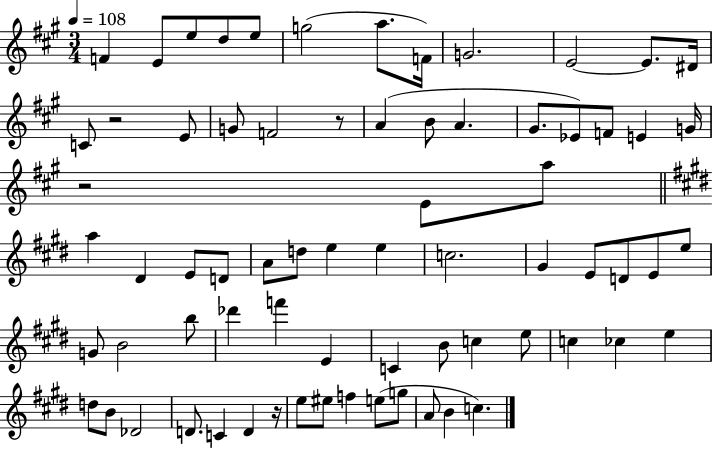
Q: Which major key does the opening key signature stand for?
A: A major